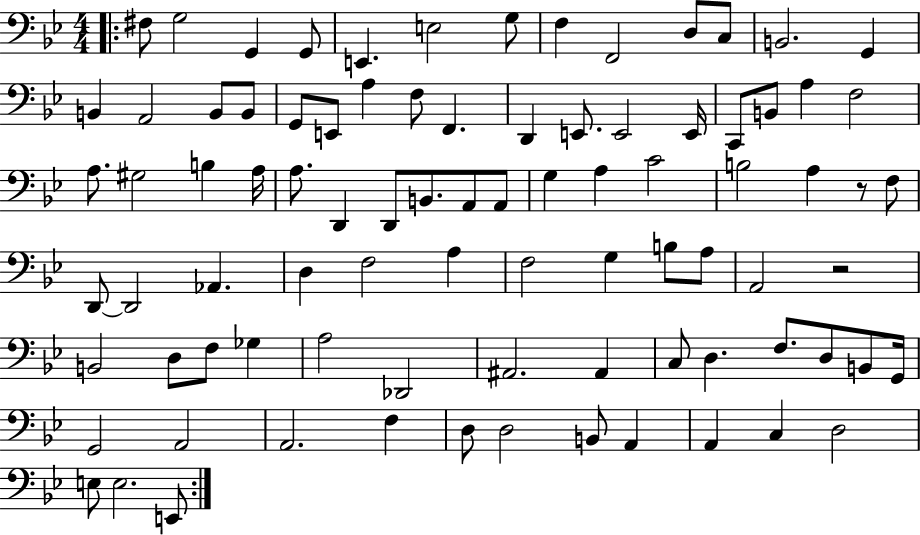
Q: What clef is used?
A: bass